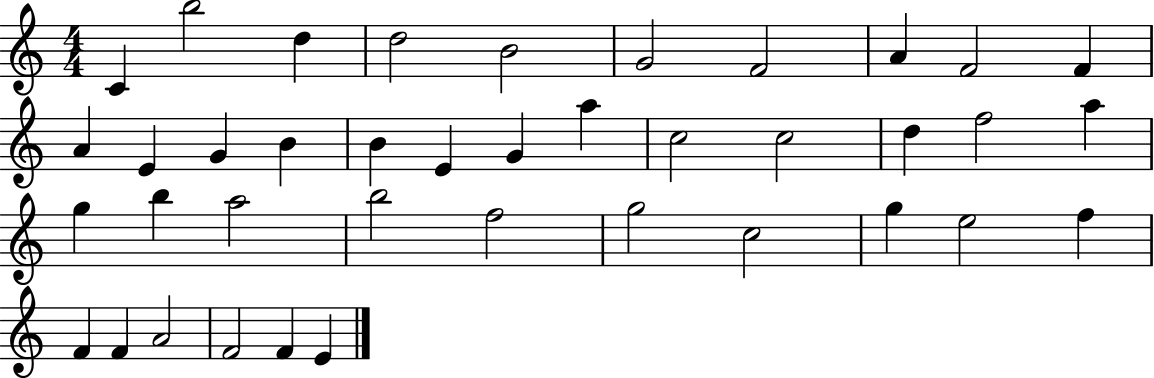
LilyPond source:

{
  \clef treble
  \numericTimeSignature
  \time 4/4
  \key c \major
  c'4 b''2 d''4 | d''2 b'2 | g'2 f'2 | a'4 f'2 f'4 | \break a'4 e'4 g'4 b'4 | b'4 e'4 g'4 a''4 | c''2 c''2 | d''4 f''2 a''4 | \break g''4 b''4 a''2 | b''2 f''2 | g''2 c''2 | g''4 e''2 f''4 | \break f'4 f'4 a'2 | f'2 f'4 e'4 | \bar "|."
}